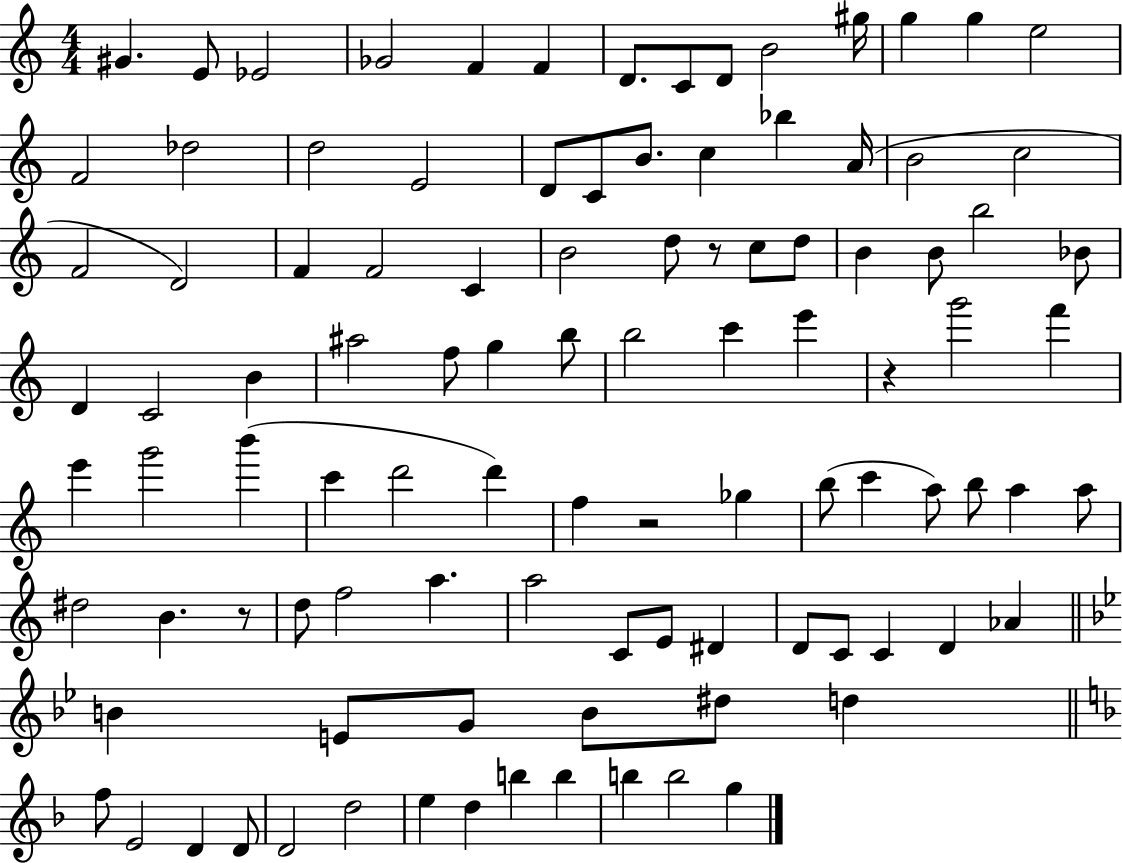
{
  \clef treble
  \numericTimeSignature
  \time 4/4
  \key c \major
  gis'4. e'8 ees'2 | ges'2 f'4 f'4 | d'8. c'8 d'8 b'2 gis''16 | g''4 g''4 e''2 | \break f'2 des''2 | d''2 e'2 | d'8 c'8 b'8. c''4 bes''4 a'16( | b'2 c''2 | \break f'2 d'2) | f'4 f'2 c'4 | b'2 d''8 r8 c''8 d''8 | b'4 b'8 b''2 bes'8 | \break d'4 c'2 b'4 | ais''2 f''8 g''4 b''8 | b''2 c'''4 e'''4 | r4 g'''2 f'''4 | \break e'''4 g'''2 b'''4( | c'''4 d'''2 d'''4) | f''4 r2 ges''4 | b''8( c'''4 a''8) b''8 a''4 a''8 | \break dis''2 b'4. r8 | d''8 f''2 a''4. | a''2 c'8 e'8 dis'4 | d'8 c'8 c'4 d'4 aes'4 | \break \bar "||" \break \key bes \major b'4 e'8 g'8 b'8 dis''8 d''4 | \bar "||" \break \key d \minor f''8 e'2 d'4 d'8 | d'2 d''2 | e''4 d''4 b''4 b''4 | b''4 b''2 g''4 | \break \bar "|."
}